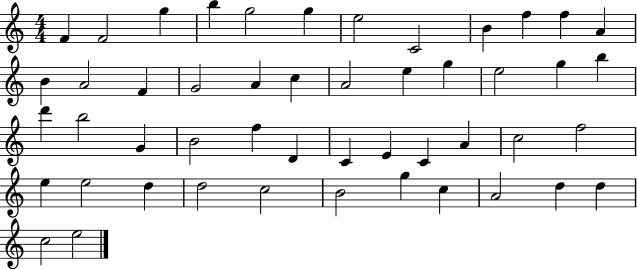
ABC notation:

X:1
T:
M:4/4
L:1/8
K:C
F2 F4 g2 | b2 g4 g2 | e4 C4 | B2 f2 f2 A2 |
B2 A4 F2 | G4 A2 c2 | A4 e2 g2 | e4 g2 b2 |
d'2 b4 G2 | B4 f2 D2 | C2 E2 C2 A2 | c4 f4 |
e2 e4 d2 | d4 c4 | B4 g2 c2 | A4 d2 d2 |
c4 e4 |]